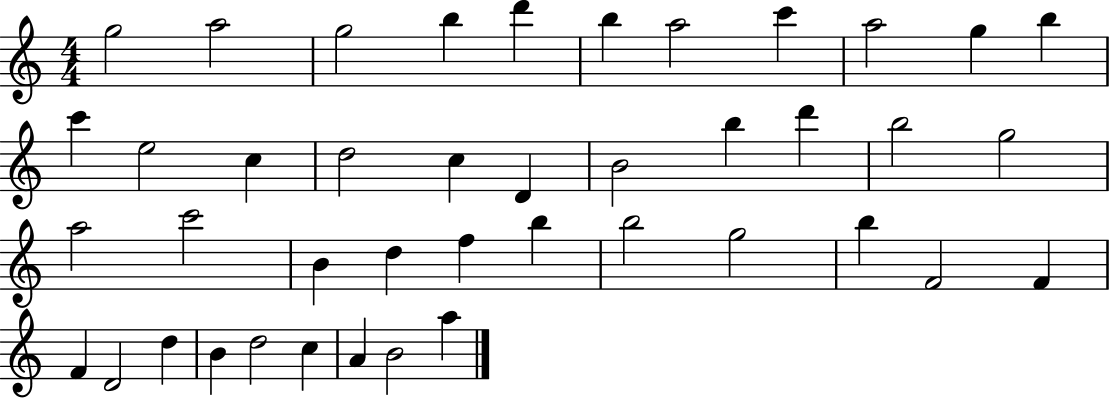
G5/h A5/h G5/h B5/q D6/q B5/q A5/h C6/q A5/h G5/q B5/q C6/q E5/h C5/q D5/h C5/q D4/q B4/h B5/q D6/q B5/h G5/h A5/h C6/h B4/q D5/q F5/q B5/q B5/h G5/h B5/q F4/h F4/q F4/q D4/h D5/q B4/q D5/h C5/q A4/q B4/h A5/q